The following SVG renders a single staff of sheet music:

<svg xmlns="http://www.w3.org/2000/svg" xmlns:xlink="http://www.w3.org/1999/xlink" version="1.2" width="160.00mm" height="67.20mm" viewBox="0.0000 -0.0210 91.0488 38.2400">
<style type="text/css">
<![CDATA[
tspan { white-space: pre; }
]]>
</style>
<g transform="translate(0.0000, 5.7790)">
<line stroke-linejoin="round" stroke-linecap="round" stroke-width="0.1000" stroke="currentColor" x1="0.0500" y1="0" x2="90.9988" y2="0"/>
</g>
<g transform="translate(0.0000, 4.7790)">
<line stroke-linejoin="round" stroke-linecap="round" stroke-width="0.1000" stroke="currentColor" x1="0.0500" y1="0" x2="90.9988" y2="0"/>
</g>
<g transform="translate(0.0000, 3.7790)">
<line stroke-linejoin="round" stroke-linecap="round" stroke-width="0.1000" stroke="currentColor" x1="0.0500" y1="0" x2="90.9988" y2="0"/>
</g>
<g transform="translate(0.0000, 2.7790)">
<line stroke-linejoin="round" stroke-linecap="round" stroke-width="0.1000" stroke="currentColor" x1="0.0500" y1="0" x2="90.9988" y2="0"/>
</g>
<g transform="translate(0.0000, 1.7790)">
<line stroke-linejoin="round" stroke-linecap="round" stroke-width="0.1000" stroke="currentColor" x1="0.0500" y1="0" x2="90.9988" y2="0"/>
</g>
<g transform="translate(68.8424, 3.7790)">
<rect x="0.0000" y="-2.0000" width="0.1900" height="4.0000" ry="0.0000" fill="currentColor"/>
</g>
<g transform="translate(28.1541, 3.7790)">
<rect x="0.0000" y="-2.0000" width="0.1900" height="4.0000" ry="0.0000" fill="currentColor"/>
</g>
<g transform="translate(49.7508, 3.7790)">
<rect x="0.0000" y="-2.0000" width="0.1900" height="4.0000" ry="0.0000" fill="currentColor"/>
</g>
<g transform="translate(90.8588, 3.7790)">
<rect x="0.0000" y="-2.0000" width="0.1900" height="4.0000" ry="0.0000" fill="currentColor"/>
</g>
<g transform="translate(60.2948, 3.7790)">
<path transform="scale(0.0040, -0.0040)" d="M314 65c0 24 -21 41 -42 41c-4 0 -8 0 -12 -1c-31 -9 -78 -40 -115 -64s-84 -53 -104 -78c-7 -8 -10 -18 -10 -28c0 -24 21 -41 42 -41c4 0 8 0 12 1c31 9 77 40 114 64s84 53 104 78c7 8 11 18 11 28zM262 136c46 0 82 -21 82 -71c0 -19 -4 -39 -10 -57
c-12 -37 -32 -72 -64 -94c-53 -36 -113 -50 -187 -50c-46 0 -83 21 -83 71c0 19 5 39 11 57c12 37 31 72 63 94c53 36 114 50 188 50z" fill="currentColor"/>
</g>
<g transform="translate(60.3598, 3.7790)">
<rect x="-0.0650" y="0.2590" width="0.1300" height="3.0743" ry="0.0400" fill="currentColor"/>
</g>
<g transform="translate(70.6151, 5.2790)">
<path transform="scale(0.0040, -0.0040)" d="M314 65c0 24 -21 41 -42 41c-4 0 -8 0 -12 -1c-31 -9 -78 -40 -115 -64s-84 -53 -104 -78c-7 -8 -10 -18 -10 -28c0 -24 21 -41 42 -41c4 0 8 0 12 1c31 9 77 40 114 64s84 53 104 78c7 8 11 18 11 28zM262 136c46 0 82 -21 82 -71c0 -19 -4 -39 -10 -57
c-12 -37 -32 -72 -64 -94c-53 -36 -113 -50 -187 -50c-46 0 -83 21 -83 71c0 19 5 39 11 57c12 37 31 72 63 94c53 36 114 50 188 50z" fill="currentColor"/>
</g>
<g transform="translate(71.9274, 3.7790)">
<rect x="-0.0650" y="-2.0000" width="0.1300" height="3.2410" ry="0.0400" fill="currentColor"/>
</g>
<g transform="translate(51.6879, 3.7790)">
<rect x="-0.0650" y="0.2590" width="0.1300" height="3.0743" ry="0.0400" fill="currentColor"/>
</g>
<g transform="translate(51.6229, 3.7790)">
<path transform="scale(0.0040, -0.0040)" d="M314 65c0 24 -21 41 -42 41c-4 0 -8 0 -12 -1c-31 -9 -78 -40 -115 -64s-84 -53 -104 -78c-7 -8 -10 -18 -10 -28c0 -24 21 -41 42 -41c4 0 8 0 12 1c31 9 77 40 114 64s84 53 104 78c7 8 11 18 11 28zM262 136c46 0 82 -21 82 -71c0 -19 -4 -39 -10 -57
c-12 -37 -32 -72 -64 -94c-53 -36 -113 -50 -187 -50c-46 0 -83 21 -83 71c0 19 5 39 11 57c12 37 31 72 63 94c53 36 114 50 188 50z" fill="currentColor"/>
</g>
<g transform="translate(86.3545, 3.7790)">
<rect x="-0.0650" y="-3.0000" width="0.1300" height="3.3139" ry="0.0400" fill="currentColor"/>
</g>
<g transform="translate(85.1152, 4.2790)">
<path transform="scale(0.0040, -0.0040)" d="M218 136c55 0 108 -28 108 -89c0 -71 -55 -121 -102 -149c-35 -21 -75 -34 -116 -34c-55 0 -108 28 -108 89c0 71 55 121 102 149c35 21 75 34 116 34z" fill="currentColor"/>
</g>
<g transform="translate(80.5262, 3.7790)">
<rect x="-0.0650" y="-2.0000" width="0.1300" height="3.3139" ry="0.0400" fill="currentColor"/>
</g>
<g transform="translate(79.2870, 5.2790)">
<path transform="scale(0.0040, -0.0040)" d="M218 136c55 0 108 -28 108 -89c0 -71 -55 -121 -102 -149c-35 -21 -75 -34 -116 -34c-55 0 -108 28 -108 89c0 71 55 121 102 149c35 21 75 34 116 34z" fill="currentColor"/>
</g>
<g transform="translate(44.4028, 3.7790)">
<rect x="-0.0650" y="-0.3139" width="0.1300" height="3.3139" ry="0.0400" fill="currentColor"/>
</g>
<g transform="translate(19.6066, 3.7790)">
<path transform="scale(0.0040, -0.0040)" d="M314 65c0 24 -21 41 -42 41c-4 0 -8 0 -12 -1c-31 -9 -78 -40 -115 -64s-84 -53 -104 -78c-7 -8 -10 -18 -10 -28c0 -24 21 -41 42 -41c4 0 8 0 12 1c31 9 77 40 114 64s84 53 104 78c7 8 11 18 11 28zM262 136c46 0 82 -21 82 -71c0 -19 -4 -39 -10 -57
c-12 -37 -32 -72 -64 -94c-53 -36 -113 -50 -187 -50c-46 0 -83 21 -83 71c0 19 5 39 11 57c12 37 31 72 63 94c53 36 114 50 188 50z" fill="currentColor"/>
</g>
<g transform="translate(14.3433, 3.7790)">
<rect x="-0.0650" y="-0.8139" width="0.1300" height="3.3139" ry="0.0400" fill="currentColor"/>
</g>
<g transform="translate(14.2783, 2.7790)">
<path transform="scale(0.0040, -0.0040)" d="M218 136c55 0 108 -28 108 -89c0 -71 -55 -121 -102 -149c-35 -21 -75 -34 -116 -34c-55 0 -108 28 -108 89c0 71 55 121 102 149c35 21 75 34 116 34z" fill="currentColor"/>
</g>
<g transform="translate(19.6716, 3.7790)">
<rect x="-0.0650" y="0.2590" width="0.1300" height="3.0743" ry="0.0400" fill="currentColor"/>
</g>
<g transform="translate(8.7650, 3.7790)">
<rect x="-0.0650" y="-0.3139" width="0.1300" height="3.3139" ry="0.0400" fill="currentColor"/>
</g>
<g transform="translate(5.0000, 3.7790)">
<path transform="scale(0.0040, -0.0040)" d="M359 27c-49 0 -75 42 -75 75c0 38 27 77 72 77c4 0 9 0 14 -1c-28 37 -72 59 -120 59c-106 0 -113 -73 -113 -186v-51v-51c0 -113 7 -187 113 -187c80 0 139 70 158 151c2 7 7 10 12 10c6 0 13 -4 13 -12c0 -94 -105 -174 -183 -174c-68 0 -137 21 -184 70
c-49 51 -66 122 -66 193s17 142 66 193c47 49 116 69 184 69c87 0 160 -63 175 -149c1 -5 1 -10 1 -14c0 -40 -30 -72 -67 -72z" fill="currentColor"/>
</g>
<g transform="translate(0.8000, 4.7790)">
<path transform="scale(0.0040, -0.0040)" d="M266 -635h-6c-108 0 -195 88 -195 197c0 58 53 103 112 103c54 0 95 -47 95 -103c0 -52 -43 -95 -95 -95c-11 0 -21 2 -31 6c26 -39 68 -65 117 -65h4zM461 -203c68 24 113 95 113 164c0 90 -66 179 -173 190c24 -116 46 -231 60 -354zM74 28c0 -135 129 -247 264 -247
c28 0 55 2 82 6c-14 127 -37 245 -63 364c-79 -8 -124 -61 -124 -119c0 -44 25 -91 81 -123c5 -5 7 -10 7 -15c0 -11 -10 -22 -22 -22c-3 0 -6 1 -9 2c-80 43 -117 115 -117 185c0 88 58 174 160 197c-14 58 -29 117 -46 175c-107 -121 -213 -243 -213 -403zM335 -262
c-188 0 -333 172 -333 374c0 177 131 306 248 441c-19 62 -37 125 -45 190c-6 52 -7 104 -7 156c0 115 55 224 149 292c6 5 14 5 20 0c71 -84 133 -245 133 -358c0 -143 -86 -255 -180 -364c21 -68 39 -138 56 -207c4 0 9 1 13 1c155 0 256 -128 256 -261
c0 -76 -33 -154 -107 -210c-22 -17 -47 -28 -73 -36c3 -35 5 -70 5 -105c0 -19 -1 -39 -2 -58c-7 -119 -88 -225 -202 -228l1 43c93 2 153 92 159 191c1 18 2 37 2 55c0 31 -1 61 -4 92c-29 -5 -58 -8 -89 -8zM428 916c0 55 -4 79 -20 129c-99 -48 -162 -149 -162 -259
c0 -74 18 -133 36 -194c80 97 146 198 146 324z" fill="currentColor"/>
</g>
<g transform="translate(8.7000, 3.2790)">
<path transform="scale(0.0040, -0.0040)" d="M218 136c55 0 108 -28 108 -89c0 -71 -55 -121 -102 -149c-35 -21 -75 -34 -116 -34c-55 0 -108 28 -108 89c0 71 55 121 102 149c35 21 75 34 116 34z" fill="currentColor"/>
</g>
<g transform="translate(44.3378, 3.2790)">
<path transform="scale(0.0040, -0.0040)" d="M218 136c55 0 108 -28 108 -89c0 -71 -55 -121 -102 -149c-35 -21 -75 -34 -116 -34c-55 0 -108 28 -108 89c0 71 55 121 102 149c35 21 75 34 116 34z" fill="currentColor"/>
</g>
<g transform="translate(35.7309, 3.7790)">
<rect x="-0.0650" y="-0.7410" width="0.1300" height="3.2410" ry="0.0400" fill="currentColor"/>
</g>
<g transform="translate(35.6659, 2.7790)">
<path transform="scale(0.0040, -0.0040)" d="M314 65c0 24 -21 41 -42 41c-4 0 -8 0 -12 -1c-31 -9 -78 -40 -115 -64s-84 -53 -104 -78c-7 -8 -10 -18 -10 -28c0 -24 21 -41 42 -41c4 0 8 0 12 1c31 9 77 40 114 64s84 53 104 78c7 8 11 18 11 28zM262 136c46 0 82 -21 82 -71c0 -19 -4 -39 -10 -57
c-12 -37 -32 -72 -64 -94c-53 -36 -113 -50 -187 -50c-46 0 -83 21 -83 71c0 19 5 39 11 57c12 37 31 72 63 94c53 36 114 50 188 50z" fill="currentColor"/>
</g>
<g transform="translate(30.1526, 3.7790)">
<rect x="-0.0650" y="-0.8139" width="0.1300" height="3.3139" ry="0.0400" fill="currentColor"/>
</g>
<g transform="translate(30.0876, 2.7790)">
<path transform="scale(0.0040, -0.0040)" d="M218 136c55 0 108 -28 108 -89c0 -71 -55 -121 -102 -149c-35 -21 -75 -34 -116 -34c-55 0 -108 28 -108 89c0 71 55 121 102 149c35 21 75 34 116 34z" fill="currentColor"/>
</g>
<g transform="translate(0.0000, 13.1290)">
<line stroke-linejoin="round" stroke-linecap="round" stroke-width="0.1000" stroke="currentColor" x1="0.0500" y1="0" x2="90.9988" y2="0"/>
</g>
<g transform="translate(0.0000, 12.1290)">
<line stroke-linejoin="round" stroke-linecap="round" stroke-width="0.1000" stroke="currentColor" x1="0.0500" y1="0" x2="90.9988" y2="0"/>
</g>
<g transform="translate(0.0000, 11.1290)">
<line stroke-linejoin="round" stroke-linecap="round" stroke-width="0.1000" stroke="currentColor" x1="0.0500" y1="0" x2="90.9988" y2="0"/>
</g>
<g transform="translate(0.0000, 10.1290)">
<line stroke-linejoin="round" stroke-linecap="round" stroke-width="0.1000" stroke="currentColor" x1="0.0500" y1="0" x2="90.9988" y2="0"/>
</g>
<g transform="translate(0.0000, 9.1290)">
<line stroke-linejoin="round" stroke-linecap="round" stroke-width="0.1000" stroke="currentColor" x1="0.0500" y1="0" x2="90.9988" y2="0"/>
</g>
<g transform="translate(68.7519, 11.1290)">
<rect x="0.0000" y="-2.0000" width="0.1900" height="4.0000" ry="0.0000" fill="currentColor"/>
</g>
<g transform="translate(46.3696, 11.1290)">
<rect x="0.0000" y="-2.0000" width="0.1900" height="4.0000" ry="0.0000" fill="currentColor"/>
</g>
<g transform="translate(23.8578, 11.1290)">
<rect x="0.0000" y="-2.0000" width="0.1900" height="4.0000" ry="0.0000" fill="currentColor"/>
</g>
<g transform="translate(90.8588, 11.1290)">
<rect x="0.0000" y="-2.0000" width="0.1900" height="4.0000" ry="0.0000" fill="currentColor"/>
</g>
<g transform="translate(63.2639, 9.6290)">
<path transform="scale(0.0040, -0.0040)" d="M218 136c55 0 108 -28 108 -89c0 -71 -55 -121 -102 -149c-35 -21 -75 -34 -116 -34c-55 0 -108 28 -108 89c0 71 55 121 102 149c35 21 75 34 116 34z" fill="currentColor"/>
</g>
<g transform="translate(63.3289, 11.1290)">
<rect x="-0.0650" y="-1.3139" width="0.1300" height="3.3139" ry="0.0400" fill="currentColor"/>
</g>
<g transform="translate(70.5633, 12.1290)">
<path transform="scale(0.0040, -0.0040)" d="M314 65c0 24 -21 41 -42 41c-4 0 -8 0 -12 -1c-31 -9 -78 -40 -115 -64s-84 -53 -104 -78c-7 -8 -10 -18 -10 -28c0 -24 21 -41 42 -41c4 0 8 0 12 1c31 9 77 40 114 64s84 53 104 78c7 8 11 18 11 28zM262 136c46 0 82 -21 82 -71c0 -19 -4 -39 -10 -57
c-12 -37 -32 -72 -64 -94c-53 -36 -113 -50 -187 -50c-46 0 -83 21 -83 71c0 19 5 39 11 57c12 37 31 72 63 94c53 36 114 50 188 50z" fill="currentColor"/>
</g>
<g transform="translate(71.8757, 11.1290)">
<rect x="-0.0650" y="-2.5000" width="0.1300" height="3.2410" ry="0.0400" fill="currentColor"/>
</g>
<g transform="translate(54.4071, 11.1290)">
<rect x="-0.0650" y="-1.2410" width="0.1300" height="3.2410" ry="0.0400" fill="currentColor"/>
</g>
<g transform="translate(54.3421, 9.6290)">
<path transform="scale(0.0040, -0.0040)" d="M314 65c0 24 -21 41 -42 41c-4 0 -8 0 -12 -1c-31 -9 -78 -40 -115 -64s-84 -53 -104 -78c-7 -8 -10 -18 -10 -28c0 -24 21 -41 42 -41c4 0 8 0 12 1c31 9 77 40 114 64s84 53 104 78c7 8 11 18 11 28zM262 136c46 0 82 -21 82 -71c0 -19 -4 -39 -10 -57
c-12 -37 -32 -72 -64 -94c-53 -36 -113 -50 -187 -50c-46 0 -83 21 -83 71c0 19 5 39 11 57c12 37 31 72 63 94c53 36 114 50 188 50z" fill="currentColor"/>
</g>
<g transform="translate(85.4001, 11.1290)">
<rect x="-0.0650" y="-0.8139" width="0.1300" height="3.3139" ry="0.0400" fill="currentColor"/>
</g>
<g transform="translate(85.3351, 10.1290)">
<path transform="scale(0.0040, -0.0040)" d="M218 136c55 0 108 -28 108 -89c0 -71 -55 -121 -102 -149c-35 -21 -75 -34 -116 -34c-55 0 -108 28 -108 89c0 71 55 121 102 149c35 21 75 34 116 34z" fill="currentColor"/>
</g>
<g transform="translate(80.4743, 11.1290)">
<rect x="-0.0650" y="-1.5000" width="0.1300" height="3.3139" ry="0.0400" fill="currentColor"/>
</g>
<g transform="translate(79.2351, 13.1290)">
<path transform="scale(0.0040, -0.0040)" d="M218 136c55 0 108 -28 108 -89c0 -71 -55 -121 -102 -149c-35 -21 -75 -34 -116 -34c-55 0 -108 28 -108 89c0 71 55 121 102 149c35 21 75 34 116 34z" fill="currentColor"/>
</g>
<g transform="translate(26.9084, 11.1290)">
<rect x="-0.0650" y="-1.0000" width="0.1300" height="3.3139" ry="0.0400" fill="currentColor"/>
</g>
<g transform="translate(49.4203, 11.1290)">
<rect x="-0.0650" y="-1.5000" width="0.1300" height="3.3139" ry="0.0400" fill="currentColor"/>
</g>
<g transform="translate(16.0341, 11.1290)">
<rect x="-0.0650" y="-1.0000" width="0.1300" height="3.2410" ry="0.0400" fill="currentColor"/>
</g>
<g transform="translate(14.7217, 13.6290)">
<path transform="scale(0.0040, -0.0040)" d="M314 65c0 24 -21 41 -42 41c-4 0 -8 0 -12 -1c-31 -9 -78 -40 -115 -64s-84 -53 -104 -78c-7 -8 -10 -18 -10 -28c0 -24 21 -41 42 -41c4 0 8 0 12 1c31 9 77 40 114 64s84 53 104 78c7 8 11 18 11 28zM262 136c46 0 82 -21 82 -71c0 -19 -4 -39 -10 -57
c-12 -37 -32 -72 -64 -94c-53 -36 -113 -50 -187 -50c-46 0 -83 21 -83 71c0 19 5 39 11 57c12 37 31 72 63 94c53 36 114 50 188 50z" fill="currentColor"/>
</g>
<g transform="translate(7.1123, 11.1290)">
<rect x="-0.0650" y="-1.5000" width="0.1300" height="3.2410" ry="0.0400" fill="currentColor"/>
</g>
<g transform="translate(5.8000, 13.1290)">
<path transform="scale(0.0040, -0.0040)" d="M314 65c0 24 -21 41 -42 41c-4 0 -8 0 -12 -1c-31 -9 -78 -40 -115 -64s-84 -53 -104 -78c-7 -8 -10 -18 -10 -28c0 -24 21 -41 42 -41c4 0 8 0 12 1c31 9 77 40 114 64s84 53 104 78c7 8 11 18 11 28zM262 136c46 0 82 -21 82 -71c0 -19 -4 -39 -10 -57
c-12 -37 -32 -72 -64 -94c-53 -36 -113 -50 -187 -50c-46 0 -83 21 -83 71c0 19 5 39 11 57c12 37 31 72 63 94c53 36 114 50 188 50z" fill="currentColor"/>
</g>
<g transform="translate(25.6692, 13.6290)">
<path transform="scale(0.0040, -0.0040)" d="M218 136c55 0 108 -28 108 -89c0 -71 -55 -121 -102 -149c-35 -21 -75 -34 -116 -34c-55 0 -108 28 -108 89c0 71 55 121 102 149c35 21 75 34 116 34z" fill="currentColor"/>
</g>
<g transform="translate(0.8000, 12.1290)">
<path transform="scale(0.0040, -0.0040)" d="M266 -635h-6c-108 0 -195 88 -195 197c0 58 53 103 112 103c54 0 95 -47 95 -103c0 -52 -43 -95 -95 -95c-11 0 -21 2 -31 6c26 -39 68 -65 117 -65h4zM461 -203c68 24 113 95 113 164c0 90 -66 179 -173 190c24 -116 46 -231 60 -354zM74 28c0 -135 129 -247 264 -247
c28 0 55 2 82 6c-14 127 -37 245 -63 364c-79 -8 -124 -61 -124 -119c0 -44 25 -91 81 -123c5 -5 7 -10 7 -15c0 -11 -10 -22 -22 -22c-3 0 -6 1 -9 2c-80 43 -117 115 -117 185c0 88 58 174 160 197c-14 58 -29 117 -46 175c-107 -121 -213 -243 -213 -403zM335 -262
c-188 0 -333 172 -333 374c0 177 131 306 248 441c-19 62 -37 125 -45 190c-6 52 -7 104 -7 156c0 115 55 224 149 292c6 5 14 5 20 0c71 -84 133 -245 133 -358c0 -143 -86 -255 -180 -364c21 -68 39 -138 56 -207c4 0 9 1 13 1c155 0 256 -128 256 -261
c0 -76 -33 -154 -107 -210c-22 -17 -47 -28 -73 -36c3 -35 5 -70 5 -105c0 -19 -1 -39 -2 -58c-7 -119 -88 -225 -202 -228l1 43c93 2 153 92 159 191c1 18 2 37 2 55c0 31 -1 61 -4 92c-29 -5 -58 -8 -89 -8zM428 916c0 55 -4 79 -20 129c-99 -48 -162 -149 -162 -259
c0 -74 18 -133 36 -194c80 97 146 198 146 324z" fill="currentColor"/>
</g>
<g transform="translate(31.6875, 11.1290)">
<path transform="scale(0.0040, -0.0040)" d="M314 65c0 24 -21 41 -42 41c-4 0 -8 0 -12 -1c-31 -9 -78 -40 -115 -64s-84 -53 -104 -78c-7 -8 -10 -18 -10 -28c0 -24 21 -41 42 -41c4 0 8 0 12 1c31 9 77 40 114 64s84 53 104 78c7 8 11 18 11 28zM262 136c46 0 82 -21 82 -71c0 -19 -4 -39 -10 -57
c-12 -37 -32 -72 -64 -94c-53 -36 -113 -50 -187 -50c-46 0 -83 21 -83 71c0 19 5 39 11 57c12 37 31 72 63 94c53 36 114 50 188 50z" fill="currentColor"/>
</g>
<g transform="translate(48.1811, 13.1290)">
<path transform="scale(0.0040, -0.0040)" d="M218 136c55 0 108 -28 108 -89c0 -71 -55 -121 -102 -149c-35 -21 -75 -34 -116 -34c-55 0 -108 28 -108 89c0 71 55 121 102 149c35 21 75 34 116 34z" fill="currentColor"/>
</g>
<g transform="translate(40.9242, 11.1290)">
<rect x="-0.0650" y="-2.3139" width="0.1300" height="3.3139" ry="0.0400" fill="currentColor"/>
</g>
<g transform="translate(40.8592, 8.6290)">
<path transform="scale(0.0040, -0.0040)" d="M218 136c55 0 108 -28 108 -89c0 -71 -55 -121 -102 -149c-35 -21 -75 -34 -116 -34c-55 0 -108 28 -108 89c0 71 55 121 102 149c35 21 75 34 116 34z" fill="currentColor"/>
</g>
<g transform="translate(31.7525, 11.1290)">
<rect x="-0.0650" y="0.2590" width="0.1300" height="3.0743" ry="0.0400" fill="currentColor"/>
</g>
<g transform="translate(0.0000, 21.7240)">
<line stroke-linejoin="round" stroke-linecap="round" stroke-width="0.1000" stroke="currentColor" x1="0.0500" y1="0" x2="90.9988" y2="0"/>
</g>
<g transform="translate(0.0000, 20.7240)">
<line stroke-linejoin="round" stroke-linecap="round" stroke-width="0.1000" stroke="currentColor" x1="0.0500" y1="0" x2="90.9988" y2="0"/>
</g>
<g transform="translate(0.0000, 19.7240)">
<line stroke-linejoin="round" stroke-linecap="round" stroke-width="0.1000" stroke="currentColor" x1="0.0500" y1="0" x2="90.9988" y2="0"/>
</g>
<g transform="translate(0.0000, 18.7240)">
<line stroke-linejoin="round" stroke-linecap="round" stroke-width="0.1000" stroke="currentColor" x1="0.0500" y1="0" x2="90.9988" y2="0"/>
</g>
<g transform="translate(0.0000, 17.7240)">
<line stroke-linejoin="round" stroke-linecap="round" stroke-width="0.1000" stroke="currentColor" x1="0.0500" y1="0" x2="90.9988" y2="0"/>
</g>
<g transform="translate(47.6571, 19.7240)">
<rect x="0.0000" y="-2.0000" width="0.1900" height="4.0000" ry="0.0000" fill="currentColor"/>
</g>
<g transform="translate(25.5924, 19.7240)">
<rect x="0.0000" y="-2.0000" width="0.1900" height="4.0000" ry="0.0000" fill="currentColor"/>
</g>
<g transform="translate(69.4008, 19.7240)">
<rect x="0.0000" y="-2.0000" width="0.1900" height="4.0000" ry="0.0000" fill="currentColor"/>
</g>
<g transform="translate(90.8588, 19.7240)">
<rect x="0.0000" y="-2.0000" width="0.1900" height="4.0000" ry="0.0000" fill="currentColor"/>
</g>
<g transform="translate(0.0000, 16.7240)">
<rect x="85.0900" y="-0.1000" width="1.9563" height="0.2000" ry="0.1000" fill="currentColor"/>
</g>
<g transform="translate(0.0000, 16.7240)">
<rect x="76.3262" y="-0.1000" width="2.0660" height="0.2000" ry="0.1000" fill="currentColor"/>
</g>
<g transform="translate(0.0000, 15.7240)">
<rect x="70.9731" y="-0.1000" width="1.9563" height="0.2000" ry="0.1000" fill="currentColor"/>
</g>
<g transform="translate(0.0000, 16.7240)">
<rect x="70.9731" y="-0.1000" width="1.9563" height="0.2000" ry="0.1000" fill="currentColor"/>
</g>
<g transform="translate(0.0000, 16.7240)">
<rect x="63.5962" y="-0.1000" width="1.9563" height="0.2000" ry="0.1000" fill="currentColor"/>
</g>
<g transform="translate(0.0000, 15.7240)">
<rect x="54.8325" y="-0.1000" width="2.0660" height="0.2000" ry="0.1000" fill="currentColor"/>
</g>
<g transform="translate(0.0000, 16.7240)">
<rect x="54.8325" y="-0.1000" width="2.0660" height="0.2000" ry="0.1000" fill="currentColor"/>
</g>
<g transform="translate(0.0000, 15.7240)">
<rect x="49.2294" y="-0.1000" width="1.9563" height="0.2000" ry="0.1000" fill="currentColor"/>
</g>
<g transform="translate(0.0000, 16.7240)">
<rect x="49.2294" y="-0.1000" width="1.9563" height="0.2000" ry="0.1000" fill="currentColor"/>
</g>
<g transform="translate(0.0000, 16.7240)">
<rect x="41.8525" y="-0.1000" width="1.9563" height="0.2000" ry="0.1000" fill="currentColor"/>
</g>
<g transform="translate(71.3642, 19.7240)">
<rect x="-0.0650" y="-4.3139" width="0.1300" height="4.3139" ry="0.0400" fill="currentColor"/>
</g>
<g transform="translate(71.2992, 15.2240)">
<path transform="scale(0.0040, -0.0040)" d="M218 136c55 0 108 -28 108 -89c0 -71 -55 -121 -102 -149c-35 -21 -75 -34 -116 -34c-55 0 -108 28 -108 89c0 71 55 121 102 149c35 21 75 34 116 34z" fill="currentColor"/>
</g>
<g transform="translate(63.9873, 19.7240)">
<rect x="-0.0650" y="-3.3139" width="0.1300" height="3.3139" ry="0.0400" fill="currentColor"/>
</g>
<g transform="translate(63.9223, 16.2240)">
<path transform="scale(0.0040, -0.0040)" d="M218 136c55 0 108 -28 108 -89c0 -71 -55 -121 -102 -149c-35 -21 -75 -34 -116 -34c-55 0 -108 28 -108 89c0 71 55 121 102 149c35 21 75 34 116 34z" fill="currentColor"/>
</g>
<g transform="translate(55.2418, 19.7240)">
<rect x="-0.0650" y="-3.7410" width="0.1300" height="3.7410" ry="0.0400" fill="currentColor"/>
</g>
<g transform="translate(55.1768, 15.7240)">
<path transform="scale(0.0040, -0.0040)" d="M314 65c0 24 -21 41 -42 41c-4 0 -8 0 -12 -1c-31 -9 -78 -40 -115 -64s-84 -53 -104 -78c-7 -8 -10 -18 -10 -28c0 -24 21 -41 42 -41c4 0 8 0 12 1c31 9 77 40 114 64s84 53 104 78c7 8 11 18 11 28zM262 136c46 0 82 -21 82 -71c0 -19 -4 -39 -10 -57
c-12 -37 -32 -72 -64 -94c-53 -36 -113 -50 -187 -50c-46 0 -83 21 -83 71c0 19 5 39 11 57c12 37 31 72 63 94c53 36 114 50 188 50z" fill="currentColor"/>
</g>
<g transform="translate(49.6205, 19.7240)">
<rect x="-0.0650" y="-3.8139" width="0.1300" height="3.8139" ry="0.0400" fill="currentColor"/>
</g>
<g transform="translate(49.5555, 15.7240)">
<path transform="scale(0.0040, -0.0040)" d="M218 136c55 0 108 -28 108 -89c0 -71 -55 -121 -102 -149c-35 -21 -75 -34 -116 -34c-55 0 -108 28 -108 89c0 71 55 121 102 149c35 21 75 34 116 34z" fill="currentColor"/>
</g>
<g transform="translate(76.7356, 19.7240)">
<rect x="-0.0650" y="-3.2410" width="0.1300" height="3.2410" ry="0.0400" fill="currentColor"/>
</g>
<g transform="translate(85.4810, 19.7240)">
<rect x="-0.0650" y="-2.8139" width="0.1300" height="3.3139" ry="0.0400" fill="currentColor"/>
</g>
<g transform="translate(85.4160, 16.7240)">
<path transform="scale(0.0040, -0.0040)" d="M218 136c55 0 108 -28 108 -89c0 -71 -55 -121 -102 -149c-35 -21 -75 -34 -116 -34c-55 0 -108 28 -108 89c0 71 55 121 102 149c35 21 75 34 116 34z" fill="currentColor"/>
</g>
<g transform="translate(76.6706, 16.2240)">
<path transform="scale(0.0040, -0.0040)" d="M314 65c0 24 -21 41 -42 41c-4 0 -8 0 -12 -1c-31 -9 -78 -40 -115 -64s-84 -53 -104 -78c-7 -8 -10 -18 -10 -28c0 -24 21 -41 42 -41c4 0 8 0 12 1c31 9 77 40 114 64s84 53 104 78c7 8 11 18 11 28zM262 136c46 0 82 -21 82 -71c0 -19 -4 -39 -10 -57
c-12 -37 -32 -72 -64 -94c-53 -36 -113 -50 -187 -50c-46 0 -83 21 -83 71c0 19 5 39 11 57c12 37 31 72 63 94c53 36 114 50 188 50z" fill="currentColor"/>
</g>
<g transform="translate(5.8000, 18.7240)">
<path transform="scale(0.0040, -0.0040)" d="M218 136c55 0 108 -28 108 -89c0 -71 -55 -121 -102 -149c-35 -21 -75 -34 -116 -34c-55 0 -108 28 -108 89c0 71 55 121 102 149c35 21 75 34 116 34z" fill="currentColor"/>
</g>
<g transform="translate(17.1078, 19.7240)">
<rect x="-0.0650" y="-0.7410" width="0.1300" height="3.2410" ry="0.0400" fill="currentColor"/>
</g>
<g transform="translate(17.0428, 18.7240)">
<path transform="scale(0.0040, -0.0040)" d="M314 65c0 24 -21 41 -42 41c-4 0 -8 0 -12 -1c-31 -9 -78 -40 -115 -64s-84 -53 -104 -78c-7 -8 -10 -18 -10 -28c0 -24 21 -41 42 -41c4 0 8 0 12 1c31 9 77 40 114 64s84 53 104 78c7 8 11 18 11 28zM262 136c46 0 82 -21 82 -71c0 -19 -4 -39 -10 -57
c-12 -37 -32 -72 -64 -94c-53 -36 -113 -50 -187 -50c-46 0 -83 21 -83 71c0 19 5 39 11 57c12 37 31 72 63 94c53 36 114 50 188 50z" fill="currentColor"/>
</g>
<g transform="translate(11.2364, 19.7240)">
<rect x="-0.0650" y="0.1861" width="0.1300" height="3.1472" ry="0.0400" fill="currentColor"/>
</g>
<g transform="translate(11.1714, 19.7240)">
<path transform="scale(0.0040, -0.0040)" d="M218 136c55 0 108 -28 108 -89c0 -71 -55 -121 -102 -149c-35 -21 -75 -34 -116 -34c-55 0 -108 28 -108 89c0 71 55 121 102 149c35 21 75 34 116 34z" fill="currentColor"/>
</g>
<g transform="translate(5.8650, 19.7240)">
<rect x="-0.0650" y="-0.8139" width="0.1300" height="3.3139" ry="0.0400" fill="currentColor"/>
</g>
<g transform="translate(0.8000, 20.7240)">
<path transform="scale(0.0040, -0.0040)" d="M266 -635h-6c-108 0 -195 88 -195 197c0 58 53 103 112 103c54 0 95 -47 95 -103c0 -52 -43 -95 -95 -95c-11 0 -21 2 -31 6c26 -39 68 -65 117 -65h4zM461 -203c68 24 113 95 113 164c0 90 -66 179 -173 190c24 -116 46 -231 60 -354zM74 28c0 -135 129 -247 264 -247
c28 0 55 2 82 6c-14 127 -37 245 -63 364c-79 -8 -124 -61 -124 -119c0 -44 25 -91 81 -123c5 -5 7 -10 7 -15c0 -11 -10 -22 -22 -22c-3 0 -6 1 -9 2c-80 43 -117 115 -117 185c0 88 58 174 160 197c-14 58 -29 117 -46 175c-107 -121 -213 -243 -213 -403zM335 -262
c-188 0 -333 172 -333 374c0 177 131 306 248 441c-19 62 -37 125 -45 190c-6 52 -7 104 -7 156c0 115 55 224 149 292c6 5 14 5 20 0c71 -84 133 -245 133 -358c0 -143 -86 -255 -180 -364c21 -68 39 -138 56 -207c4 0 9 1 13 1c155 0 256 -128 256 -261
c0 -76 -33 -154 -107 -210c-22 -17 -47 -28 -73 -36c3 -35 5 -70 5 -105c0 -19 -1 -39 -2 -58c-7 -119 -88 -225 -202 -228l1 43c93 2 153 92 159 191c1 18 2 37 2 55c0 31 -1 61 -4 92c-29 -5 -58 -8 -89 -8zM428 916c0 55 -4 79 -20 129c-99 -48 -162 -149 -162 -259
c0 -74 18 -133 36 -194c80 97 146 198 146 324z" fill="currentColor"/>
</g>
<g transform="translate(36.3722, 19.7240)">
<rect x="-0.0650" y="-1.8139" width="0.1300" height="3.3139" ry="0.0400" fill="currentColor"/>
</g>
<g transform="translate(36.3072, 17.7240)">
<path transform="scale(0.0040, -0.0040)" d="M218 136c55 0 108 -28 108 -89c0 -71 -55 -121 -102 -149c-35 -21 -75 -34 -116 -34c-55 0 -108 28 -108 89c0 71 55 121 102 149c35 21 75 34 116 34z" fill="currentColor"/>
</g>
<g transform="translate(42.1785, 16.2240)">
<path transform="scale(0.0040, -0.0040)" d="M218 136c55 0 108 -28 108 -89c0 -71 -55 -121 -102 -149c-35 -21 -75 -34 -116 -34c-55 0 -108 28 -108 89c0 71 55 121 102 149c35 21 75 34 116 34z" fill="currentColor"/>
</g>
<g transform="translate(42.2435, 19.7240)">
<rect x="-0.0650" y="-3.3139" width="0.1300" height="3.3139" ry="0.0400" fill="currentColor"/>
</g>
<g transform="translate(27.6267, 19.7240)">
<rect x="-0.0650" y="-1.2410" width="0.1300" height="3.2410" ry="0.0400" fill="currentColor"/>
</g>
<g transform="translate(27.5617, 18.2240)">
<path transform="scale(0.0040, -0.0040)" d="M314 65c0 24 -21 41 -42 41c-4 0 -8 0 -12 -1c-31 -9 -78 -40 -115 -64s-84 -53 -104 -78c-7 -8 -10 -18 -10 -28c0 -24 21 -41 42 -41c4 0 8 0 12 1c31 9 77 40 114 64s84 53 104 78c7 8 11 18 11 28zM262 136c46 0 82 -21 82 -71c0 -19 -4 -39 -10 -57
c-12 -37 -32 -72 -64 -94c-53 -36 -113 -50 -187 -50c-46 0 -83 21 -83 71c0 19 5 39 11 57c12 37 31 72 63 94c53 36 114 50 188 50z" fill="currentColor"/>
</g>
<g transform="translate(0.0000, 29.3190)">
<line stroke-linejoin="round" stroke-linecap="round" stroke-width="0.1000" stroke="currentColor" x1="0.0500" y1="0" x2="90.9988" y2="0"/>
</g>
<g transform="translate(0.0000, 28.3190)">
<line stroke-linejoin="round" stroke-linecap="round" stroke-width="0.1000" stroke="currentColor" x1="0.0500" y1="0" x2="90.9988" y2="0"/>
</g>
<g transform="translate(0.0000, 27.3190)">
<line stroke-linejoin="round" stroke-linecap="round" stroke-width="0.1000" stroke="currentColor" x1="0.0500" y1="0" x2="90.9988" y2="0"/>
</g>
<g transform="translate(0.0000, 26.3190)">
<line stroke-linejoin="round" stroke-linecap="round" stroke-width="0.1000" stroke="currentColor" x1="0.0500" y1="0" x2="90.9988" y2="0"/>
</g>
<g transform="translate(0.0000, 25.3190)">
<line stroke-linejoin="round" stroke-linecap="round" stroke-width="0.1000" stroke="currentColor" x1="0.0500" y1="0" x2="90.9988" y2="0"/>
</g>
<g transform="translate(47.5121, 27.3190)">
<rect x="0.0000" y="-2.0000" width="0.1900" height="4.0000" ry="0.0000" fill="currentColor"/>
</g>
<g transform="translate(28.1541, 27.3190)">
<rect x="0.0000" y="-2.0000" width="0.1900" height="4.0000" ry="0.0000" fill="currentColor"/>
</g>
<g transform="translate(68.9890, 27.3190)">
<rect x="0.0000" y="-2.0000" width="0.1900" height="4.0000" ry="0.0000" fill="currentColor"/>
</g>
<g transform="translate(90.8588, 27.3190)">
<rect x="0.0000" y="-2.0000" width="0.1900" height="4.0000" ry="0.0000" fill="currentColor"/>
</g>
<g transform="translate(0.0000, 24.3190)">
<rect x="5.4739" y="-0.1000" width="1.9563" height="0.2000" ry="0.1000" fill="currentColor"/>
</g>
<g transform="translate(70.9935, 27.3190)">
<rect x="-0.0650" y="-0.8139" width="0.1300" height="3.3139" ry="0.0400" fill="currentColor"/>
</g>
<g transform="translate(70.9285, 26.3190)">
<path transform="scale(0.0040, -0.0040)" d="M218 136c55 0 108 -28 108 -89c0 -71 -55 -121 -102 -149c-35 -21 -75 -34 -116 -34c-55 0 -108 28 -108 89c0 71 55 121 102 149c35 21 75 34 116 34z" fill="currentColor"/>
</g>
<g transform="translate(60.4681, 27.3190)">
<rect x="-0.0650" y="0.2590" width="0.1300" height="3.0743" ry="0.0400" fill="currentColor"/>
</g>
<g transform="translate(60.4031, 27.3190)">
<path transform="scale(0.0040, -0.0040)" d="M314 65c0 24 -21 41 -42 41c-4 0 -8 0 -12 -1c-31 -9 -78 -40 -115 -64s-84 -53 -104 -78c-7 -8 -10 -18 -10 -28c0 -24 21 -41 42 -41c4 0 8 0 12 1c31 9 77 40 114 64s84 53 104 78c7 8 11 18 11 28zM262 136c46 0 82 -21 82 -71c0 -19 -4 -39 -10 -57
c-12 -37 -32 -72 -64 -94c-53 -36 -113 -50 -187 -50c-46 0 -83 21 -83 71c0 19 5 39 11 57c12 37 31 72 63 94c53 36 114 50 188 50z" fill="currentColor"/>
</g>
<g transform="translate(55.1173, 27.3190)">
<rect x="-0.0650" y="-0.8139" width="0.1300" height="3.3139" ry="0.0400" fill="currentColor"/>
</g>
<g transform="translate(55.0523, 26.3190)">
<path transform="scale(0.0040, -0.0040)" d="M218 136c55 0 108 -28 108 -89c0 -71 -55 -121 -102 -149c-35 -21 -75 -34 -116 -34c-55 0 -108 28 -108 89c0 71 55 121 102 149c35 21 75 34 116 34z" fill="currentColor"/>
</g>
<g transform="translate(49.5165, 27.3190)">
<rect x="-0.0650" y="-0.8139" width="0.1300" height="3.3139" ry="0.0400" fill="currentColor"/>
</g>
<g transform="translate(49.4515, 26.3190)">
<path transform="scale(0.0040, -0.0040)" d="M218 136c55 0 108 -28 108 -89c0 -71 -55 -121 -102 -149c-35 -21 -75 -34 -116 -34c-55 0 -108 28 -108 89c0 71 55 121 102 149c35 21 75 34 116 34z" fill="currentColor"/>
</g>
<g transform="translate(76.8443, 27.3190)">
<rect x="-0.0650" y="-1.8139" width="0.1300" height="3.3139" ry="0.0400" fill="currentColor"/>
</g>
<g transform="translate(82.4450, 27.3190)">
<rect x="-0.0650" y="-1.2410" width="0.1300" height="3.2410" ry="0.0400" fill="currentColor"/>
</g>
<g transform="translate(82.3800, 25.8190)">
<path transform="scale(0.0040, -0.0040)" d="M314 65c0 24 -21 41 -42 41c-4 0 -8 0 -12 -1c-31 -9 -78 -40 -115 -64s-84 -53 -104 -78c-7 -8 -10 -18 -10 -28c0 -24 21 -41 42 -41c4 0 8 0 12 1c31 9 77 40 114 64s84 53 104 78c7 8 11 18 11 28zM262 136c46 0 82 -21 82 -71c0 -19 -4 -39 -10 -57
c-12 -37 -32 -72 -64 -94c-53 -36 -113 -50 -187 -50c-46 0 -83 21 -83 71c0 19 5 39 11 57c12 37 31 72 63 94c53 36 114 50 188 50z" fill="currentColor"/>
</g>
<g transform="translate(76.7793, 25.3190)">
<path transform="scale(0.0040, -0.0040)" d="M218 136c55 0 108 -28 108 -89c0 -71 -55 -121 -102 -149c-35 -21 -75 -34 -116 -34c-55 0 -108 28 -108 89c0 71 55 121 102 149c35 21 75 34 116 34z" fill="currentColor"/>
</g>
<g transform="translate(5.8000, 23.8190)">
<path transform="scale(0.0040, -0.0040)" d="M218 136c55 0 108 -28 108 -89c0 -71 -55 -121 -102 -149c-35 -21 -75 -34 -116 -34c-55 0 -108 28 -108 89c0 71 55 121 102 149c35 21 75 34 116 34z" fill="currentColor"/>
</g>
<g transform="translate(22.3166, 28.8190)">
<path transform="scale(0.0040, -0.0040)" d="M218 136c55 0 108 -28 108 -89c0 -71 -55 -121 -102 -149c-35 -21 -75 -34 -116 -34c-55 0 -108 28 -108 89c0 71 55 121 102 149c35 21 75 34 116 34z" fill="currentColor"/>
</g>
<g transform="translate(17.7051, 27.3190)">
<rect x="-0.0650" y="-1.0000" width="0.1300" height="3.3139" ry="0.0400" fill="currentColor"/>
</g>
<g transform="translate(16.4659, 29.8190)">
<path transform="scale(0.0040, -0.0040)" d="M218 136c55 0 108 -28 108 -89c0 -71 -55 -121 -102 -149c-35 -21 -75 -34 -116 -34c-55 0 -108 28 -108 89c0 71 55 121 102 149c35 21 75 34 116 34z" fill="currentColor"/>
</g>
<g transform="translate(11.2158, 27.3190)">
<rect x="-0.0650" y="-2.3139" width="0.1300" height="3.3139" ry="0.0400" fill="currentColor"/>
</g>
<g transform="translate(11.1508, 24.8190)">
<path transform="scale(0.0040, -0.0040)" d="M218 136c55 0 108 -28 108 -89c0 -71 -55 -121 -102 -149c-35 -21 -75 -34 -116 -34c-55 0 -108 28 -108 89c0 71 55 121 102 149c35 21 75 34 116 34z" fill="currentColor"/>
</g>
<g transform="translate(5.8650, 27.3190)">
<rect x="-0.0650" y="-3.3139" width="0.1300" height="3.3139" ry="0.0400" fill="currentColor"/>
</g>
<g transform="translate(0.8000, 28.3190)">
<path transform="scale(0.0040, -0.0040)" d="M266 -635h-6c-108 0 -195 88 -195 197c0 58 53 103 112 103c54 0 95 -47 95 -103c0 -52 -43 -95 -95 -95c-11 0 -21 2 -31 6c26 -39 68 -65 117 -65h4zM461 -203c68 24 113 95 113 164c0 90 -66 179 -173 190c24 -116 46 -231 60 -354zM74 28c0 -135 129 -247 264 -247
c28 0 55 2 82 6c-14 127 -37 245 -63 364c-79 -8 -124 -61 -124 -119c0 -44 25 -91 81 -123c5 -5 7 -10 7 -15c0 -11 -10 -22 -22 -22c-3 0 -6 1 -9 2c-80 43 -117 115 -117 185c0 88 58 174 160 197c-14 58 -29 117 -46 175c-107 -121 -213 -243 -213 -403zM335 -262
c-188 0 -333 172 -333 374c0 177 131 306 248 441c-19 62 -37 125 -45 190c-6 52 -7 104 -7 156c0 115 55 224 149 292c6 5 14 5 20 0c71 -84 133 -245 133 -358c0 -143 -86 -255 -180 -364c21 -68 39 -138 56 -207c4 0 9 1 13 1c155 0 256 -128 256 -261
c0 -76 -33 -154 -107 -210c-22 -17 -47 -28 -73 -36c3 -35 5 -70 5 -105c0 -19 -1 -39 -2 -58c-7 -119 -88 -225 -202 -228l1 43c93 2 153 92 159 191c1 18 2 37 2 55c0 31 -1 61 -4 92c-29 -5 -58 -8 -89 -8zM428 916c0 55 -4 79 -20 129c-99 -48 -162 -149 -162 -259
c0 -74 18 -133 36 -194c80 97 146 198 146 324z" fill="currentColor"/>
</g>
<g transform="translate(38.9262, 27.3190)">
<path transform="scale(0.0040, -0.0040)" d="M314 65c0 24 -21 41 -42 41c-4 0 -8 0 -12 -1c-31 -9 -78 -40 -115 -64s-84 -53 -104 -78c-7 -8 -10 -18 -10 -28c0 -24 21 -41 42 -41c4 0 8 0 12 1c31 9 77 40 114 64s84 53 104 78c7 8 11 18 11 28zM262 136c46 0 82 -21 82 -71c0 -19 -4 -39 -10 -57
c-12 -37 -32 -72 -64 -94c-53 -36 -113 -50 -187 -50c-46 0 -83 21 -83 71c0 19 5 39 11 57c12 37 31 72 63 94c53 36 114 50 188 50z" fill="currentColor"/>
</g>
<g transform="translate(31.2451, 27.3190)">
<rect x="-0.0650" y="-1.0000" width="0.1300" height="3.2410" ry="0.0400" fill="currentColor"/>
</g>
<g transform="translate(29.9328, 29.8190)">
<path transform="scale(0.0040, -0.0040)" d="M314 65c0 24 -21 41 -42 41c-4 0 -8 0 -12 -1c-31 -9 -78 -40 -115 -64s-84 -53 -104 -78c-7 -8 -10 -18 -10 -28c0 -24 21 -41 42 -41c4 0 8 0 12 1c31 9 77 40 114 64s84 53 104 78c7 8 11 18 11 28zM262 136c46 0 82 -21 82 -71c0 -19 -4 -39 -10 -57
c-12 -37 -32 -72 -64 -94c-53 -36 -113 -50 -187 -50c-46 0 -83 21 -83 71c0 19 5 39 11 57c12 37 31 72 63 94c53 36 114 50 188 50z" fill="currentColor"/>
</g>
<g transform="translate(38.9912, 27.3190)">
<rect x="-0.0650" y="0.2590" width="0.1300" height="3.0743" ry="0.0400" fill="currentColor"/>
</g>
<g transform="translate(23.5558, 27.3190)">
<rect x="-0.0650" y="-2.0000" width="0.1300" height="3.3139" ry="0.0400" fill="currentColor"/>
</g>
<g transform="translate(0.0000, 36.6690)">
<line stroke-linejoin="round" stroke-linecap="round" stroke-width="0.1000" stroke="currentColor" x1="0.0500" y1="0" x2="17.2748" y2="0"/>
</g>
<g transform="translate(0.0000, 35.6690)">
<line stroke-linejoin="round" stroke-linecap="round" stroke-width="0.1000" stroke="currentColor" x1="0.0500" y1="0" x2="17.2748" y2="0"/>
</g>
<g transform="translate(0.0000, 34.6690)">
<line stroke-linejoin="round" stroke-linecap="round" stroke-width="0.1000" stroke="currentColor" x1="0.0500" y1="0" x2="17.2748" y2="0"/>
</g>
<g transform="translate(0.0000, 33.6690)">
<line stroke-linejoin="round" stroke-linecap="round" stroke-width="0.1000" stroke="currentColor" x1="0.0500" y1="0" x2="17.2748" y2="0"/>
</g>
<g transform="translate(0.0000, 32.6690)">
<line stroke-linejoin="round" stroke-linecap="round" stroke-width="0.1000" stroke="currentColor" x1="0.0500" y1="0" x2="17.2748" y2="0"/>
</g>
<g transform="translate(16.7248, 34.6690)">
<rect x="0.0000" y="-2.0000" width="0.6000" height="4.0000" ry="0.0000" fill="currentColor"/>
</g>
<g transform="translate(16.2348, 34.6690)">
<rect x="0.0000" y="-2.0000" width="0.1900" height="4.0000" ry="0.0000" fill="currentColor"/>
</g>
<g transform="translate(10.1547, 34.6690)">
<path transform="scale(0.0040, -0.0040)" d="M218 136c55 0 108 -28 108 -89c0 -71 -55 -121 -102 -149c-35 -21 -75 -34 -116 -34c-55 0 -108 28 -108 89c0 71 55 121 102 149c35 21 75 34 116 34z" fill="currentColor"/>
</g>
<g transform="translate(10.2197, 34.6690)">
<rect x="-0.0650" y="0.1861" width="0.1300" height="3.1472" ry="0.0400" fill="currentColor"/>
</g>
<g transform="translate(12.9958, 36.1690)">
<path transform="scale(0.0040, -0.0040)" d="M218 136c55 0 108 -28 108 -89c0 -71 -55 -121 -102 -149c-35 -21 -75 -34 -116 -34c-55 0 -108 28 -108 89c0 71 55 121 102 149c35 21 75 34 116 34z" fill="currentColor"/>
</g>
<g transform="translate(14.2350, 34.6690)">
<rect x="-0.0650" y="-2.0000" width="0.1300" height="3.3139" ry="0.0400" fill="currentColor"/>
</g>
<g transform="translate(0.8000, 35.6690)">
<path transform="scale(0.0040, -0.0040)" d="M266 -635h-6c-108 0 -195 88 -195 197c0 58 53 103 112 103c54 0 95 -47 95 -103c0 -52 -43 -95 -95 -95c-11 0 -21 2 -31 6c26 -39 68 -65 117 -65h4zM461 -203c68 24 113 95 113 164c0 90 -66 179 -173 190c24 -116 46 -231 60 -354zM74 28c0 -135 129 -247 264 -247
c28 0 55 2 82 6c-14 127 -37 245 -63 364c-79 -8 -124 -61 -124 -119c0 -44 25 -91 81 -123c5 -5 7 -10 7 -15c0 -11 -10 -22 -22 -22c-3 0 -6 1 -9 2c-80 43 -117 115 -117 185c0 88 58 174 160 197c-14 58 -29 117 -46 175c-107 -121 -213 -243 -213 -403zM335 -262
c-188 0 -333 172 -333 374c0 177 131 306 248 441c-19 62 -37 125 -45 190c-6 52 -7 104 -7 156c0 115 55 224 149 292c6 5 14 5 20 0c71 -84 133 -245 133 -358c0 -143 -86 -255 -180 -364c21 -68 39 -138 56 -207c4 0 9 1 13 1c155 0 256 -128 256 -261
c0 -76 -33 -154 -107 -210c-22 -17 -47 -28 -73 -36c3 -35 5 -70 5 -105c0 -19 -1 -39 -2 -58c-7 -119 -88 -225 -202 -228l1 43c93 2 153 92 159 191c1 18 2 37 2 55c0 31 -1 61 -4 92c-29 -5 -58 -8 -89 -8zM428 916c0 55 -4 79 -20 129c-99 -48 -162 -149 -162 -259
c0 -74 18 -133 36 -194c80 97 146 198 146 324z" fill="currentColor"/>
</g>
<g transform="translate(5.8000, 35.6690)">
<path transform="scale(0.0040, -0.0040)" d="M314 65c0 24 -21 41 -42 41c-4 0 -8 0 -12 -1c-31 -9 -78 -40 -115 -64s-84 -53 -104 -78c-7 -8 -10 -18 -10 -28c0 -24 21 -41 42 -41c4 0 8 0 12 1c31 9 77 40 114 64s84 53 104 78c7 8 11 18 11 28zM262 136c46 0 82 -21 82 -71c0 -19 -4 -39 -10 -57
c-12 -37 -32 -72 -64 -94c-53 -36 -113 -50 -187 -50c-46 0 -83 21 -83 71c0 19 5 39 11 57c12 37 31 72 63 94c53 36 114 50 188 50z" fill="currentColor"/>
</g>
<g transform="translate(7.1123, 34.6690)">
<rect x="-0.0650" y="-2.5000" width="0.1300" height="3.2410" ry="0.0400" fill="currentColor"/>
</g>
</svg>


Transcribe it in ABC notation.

X:1
T:
M:C
L:1/8
K:C
c2 d2 B4 | d2 d4 c2 | B4 B4 | F4 F2 A2 |
E4 D4 | D2 B4 g2 | E2 e4 e2 | G4 E2 d2 |
d2 B2 d4 | e4 f2 b2 | c'2 c'4 b2 | d'2 b4 a2 |
b2 g2 D2 F2 | D4 B4 | d2 d2 B4 | d2 f2 e4 |
G4 B2 F2 |]